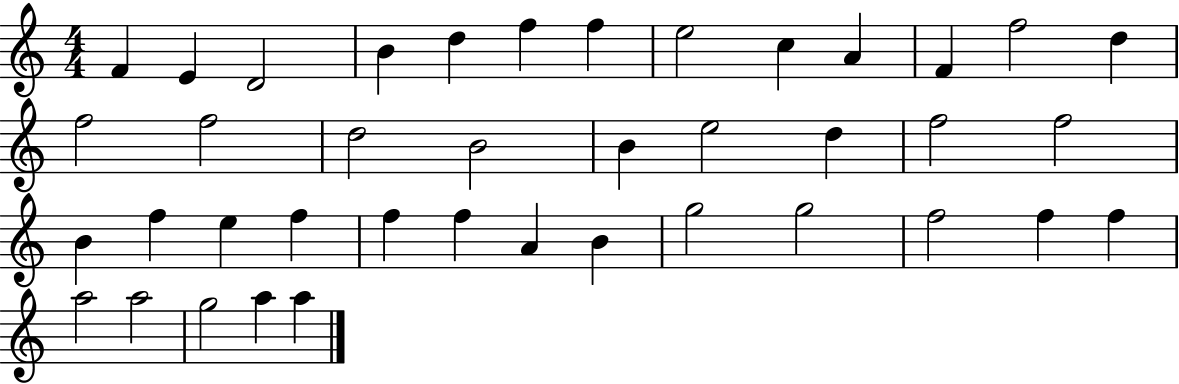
F4/q E4/q D4/h B4/q D5/q F5/q F5/q E5/h C5/q A4/q F4/q F5/h D5/q F5/h F5/h D5/h B4/h B4/q E5/h D5/q F5/h F5/h B4/q F5/q E5/q F5/q F5/q F5/q A4/q B4/q G5/h G5/h F5/h F5/q F5/q A5/h A5/h G5/h A5/q A5/q